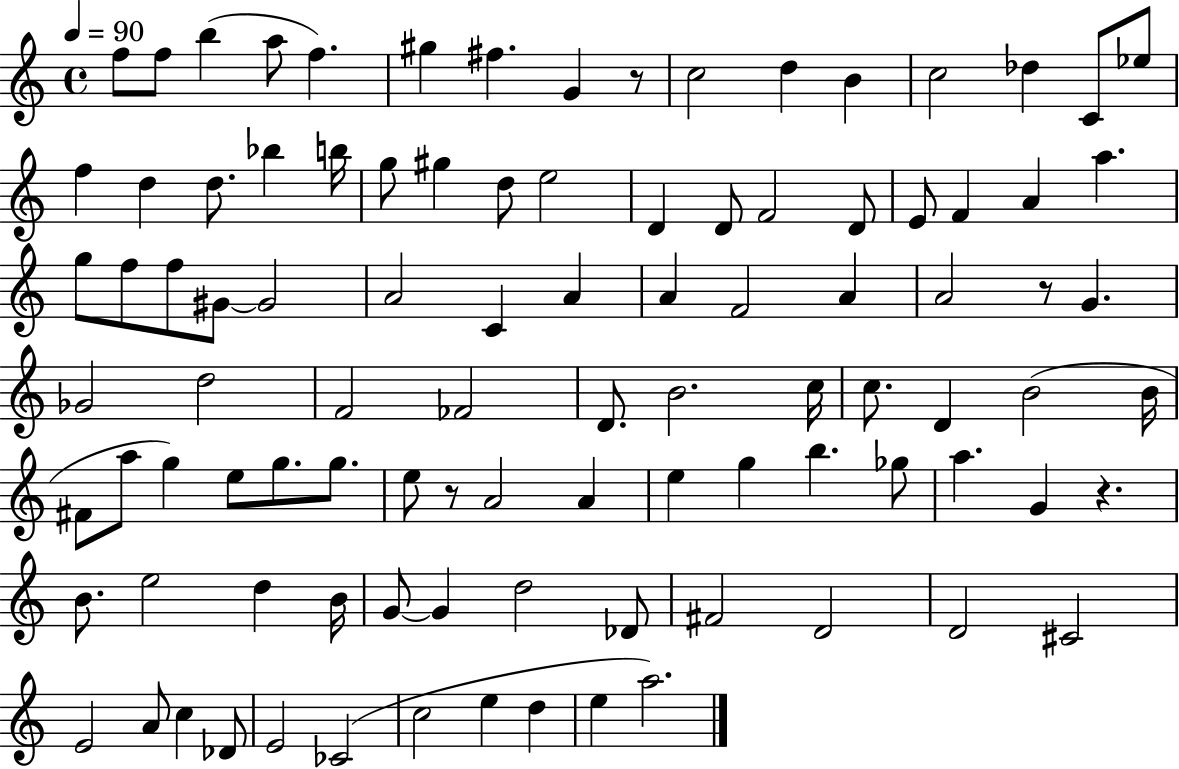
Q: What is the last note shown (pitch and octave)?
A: A5